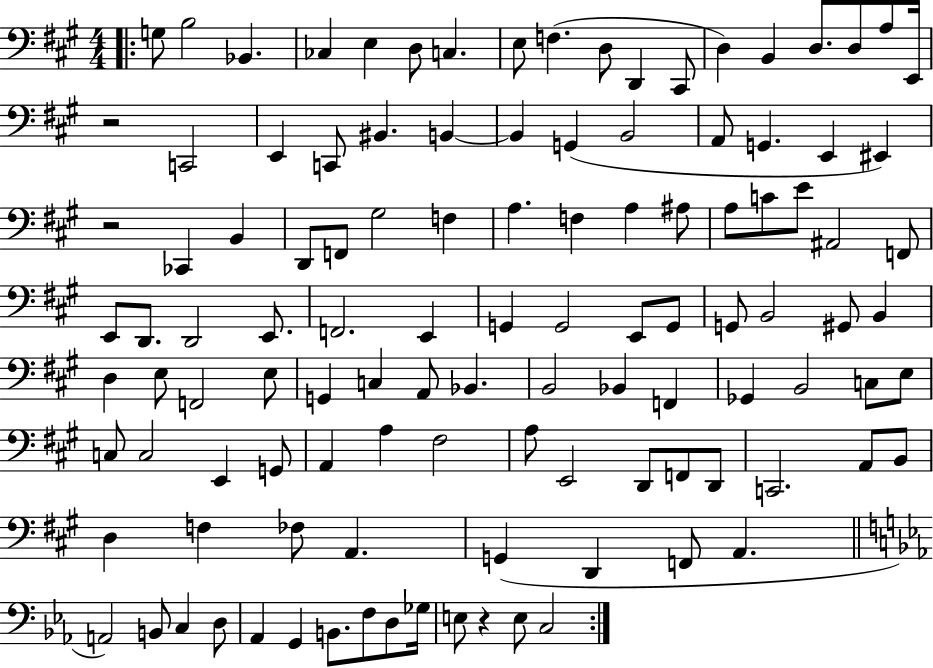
X:1
T:
M:4/4
L:1/8
K:A clef=bass
|: =G, B,4 _B,,3 | _C,2 E,2 D, =C,3 | E, (=F,3 D, D,,2 C,, | D,2) B,,2 D,3/2 D, A, E,,/2 |
z4 =C,,4 | E,,2 =C,, ^B,,3 =B,,2- | B,,2 (=G,,2 B,,4 | A,, =G,,3 E,,2 ^E,,2) |
z4 _C,,2 B,,2 | D,, =F,, G,4 =F,2 | A,3 =F,2 A,2 ^A, | A, =C E ^A,,4 =F,, |
E,, D,,3/2 D,,4 E,,3/2 | =F,,6 E,,2 | =G,,2 =G,,4 E,, =G,, | =G,, B,,4 ^G,, B,,2 |
D,2 E, =F,,4 E, | =G,,2 =C,2 A,, _B,,3 | B,,4 _B,,2 =F,,2 | _G,,2 B,,4 =C, E, |
=C, =C,4 E,,2 =G,, | A,,2 A,2 F,4 | A, E,,4 D,, =F,, D,, | =C,,6 A,, B,, |
D,2 =F,2 _F, A,,3 | (=G,,2 D,,2 =F,, A,,3 ||
K:Cm clef=bass
=A,,4) =B,, C,2 D, | A,,2 G,,2 =B,,3/2 F, D, _G,/2 | =E, z2 =E, C,4 :|